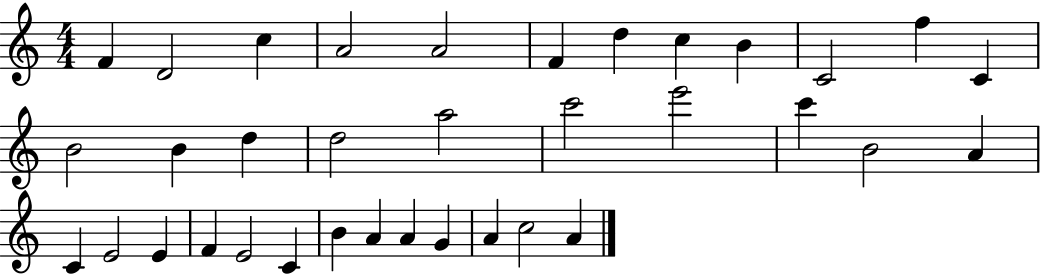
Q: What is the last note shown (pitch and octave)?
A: A4